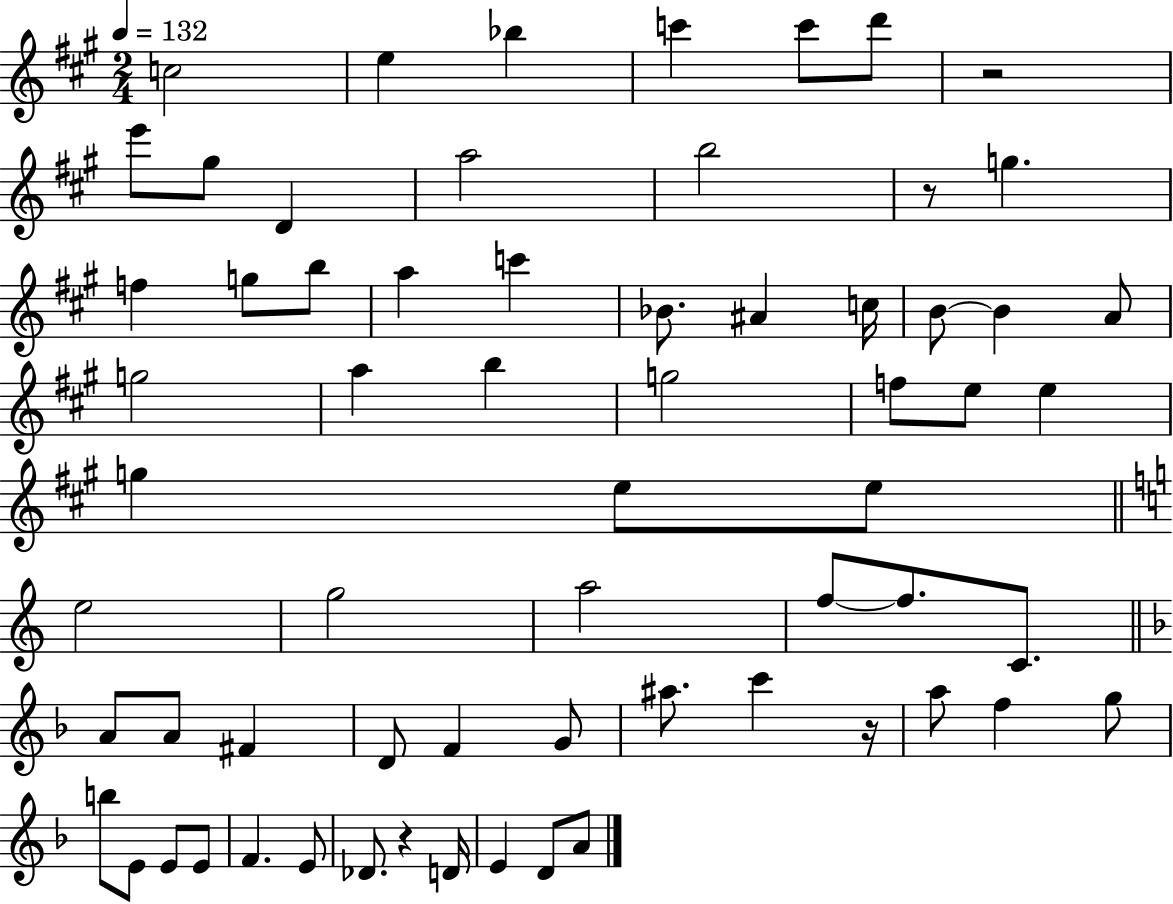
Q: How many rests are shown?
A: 4